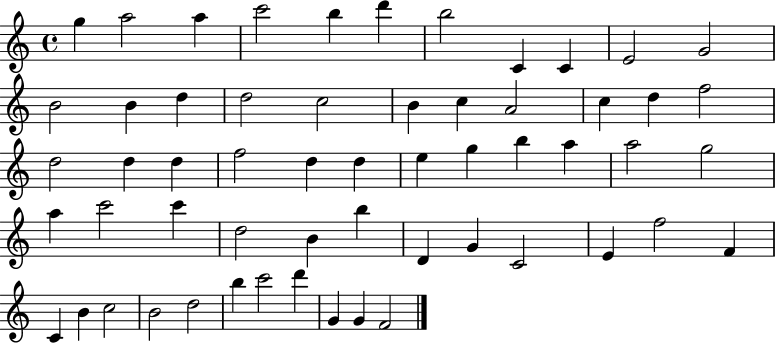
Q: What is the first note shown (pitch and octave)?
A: G5